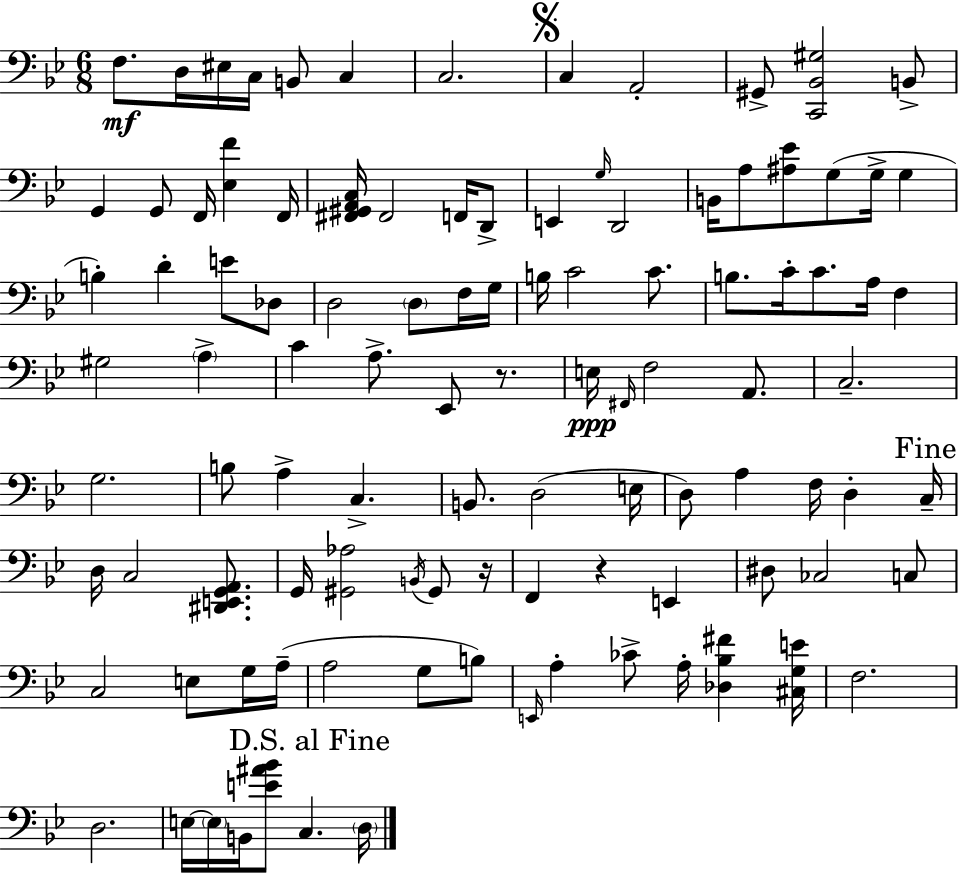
X:1
T:
M:6/8
L:1/8
K:Bb clef=bass
!mf!F,3/2 D,/2 ^E,/2 C,/2 =B,, C,2 | C,6 !segno!| C,2 .A,,4 | !accent!^G,, [C,,B,,^G,]4 !accent!=B,, |
G,,2 G,, F,,/2 [E,F]2 F,,/2 | [^F,,^G,,A,,C,]/2 ^F,,4 =F,,/2 !accent!D,, | =E,,2 {G,/2} D,,4 | =B,,/2 A, [^A,E] (G, !accent!G,/2 G,2 |
.=B,2) .D2 =E _D, | D,4 D, F,/2 G,/2 | =B,/2 C4 C3/2 | =B,3/2 .C/2 C3/2 A,/2 F,2 |
^G,4 !accent!A,2 | C2 !accent!A,3/2 E,, z3/2 | !ppp!=E,/2 {^F,,/2} =F,4 A,,3/2 | !tenuto!C,6 |
G,6 | =B, !accent!A,2 !accent!C,3 | =B,,3/2 (D,4 =E,/2 | D,) A,2 F,/2 .D,2 !tenuto!C,/2 "^Fine"|
D,/2 C,4 [^D,,=E,,G,,A,,]3/2 | G,,/2 [^G,,_A,]4 {/=B,,/2} ^G,, z/2 | F,,2 z2 =E,,2 | ^D, _C,4 =C, |
C,4 =E, G,/2 (!tenuto!A,/2 | A,4 G, =B,) | {=E,,/2} .A,2 !accent!_C .A,/2 [_D,B,^F]2 [^C,G,=E]/2 | F,6 |
D,6 | =E,/2- =E,/2 =B,,/2 [=E^A_B] C,3 D,/2 "^D.S. al Fine"|]